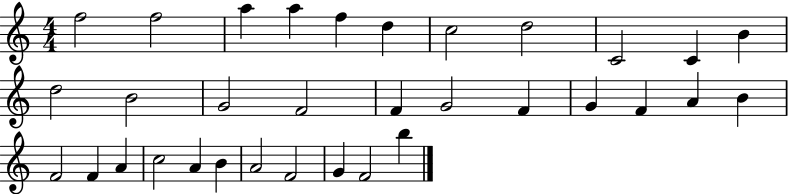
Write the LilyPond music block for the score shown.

{
  \clef treble
  \numericTimeSignature
  \time 4/4
  \key c \major
  f''2 f''2 | a''4 a''4 f''4 d''4 | c''2 d''2 | c'2 c'4 b'4 | \break d''2 b'2 | g'2 f'2 | f'4 g'2 f'4 | g'4 f'4 a'4 b'4 | \break f'2 f'4 a'4 | c''2 a'4 b'4 | a'2 f'2 | g'4 f'2 b''4 | \break \bar "|."
}